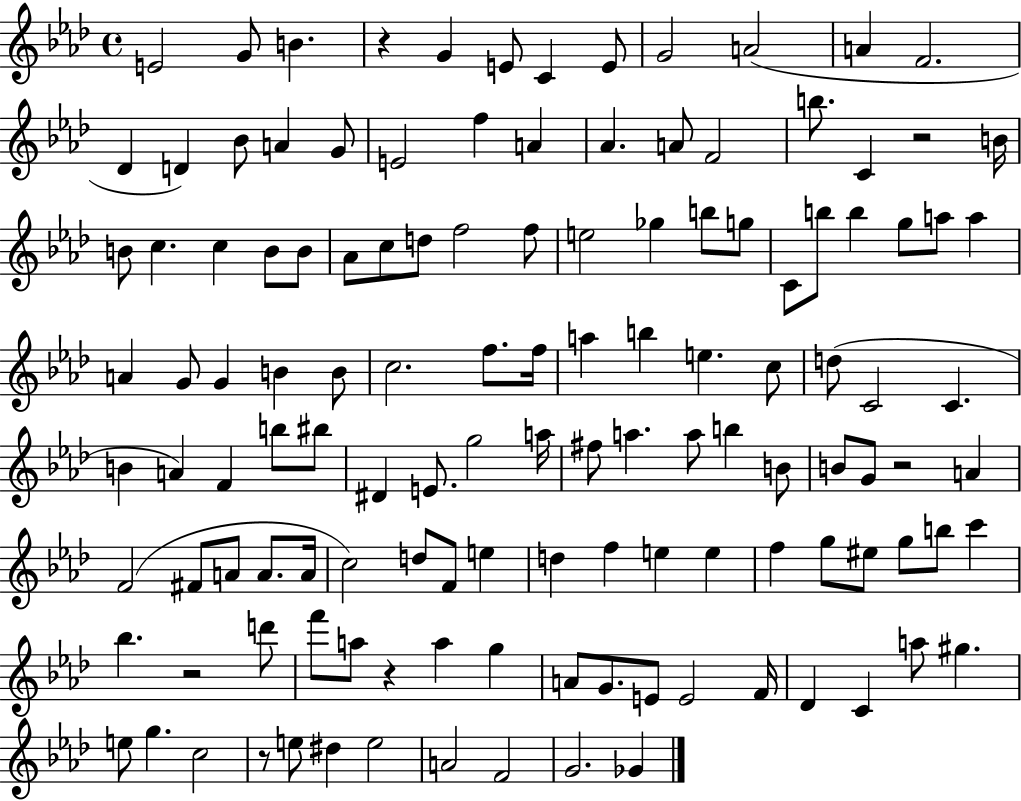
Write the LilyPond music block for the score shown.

{
  \clef treble
  \time 4/4
  \defaultTimeSignature
  \key aes \major
  e'2 g'8 b'4. | r4 g'4 e'8 c'4 e'8 | g'2 a'2( | a'4 f'2. | \break des'4 d'4) bes'8 a'4 g'8 | e'2 f''4 a'4 | aes'4. a'8 f'2 | b''8. c'4 r2 b'16 | \break b'8 c''4. c''4 b'8 b'8 | aes'8 c''8 d''8 f''2 f''8 | e''2 ges''4 b''8 g''8 | c'8 b''8 b''4 g''8 a''8 a''4 | \break a'4 g'8 g'4 b'4 b'8 | c''2. f''8. f''16 | a''4 b''4 e''4. c''8 | d''8( c'2 c'4. | \break b'4 a'4) f'4 b''8 bis''8 | dis'4 e'8. g''2 a''16 | fis''8 a''4. a''8 b''4 b'8 | b'8 g'8 r2 a'4 | \break f'2( fis'8 a'8 a'8. a'16 | c''2) d''8 f'8 e''4 | d''4 f''4 e''4 e''4 | f''4 g''8 eis''8 g''8 b''8 c'''4 | \break bes''4. r2 d'''8 | f'''8 a''8 r4 a''4 g''4 | a'8 g'8. e'8 e'2 f'16 | des'4 c'4 a''8 gis''4. | \break e''8 g''4. c''2 | r8 e''8 dis''4 e''2 | a'2 f'2 | g'2. ges'4 | \break \bar "|."
}